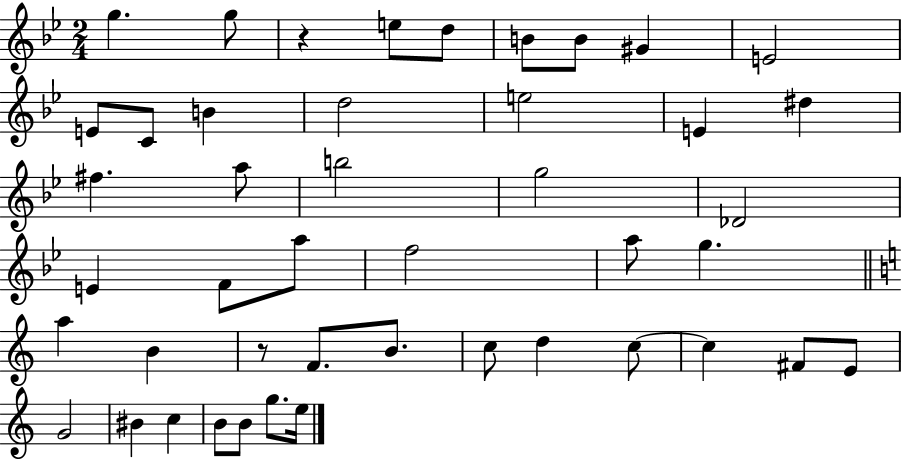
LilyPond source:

{
  \clef treble
  \numericTimeSignature
  \time 2/4
  \key bes \major
  g''4. g''8 | r4 e''8 d''8 | b'8 b'8 gis'4 | e'2 | \break e'8 c'8 b'4 | d''2 | e''2 | e'4 dis''4 | \break fis''4. a''8 | b''2 | g''2 | des'2 | \break e'4 f'8 a''8 | f''2 | a''8 g''4. | \bar "||" \break \key a \minor a''4 b'4 | r8 f'8. b'8. | c''8 d''4 c''8~ | c''4 fis'8 e'8 | \break g'2 | bis'4 c''4 | b'8 b'8 g''8. e''16 | \bar "|."
}